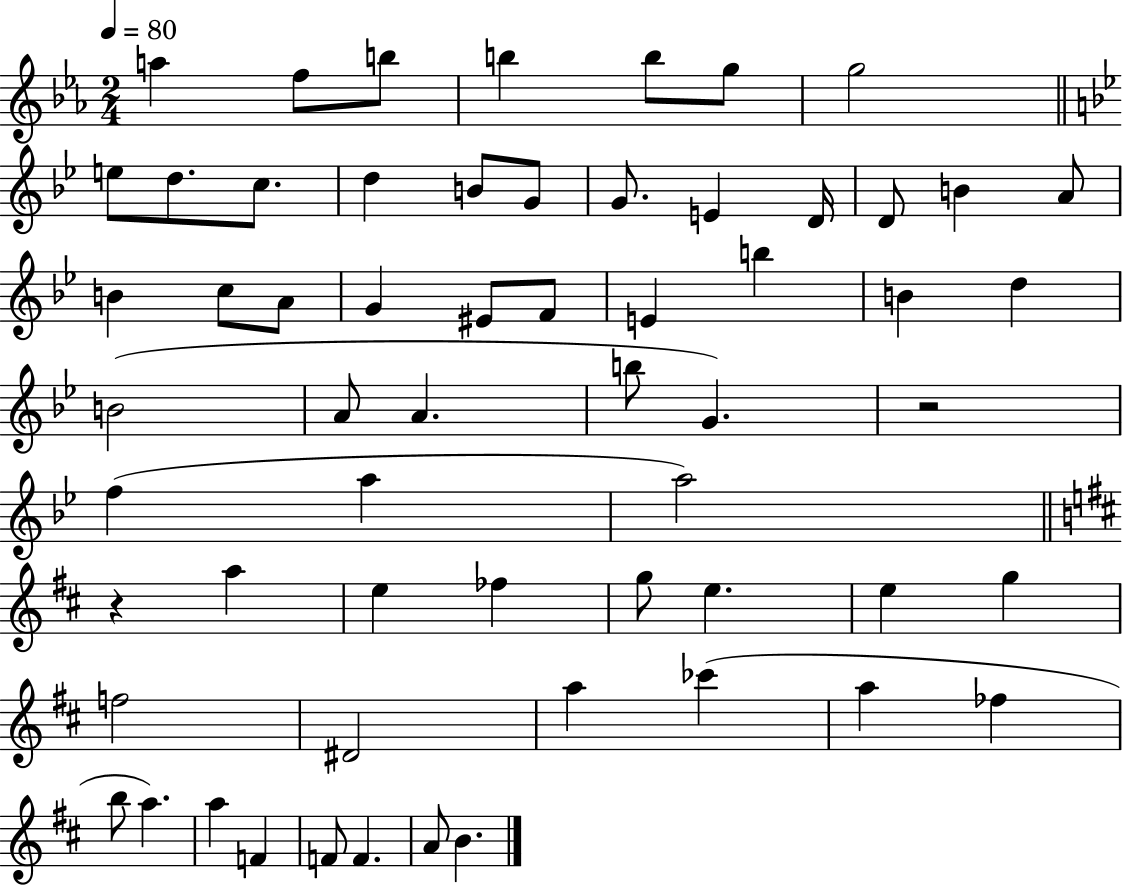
A5/q F5/e B5/e B5/q B5/e G5/e G5/h E5/e D5/e. C5/e. D5/q B4/e G4/e G4/e. E4/q D4/s D4/e B4/q A4/e B4/q C5/e A4/e G4/q E#4/e F4/e E4/q B5/q B4/q D5/q B4/h A4/e A4/q. B5/e G4/q. R/h F5/q A5/q A5/h R/q A5/q E5/q Fb5/q G5/e E5/q. E5/q G5/q F5/h D#4/h A5/q Cb6/q A5/q Fb5/q B5/e A5/q. A5/q F4/q F4/e F4/q. A4/e B4/q.